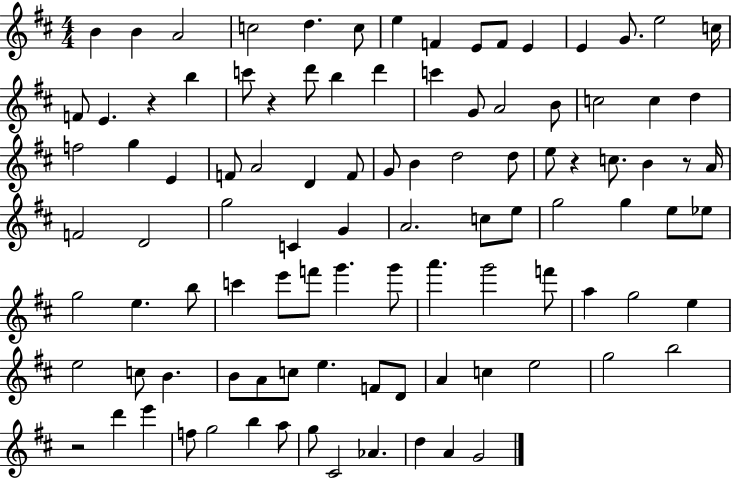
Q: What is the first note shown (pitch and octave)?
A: B4